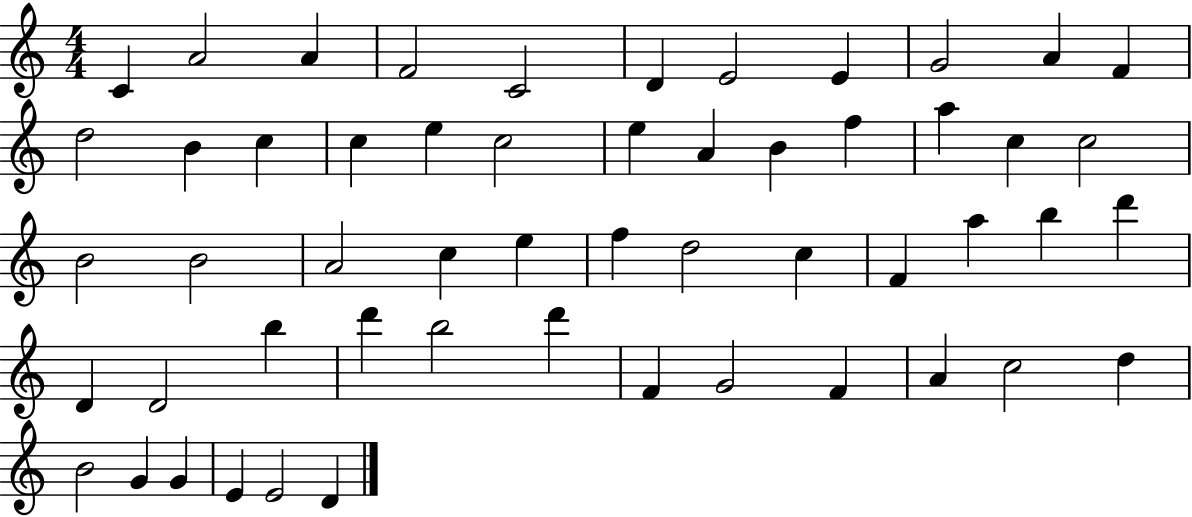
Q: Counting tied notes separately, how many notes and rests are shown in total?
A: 54